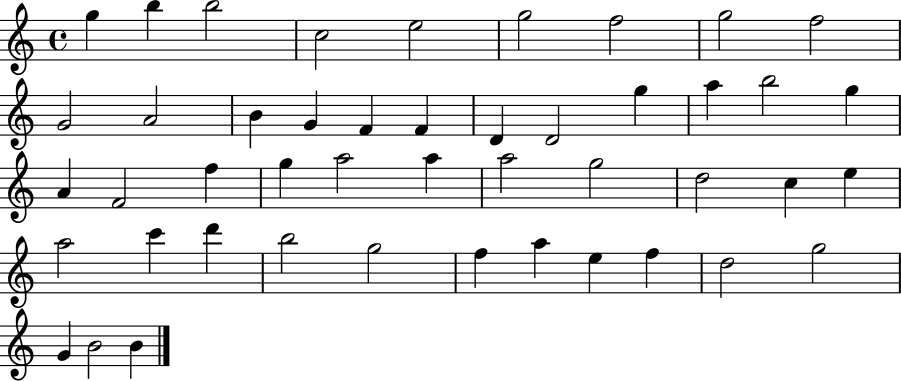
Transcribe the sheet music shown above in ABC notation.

X:1
T:
M:C
L:1/8
K:C
g2 b2 b4 | c4 e4 | g4 f4 | g4 f4 |
G4 A4 | B2 G2 F2 F2 | D2 D4 g2 | a2 b4 g2 |
A2 F4 f2 | g2 a4 a2 | a4 g4 | d4 c2 e2 |
a4 c'2 d'2 | b4 g4 | f2 a2 e2 f2 | d4 g4 |
G2 B4 B2 |]